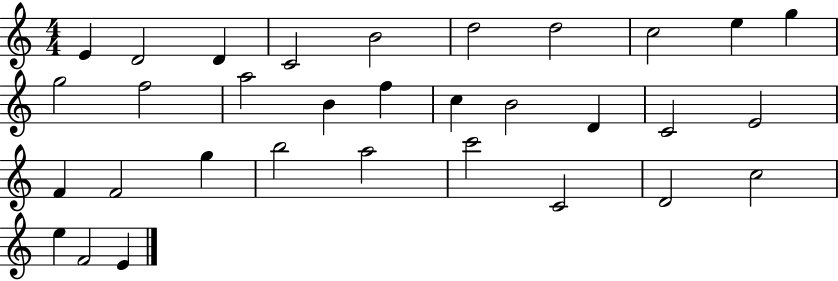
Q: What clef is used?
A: treble